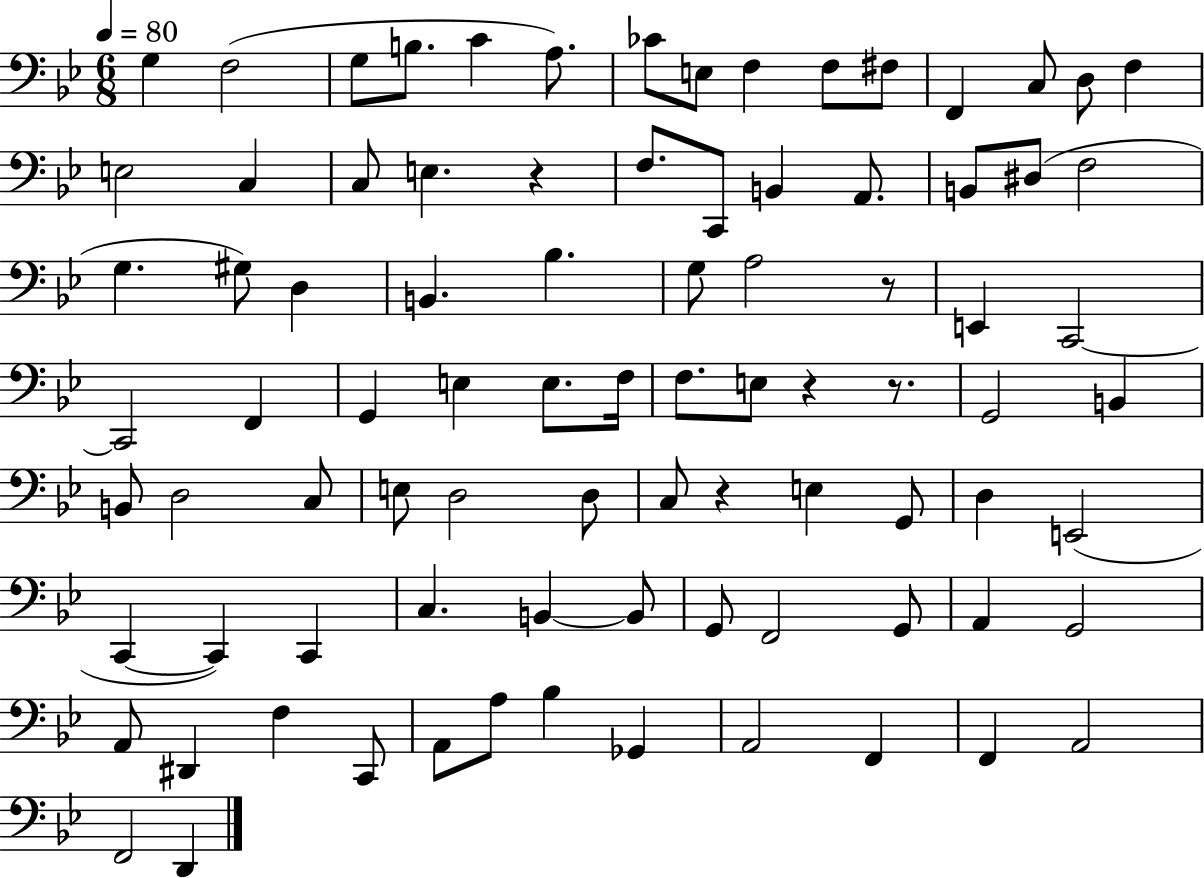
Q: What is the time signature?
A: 6/8